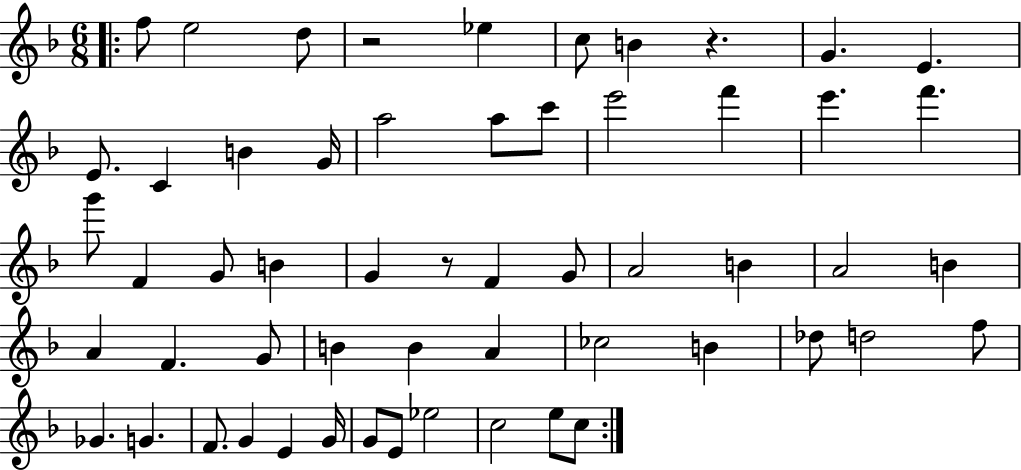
X:1
T:
M:6/8
L:1/8
K:F
|: f e4 d | z4 _e2 | c =B2 z3 | G3 E3 |
E3/2 C2 =B2 G/2 | a4 a c' | e'4 f'2 | e'3 f'3 |
g' F2 G =B2 | G2 z F2 G | A4 =B2 | A4 =B2 |
A2 F3 G | =B2 =B2 A2 | _c4 =B2 | _d =d4 f |
_G3 =G3 | F3/2 G2 E2 G/2 | G E _e4 | c4 e c :|